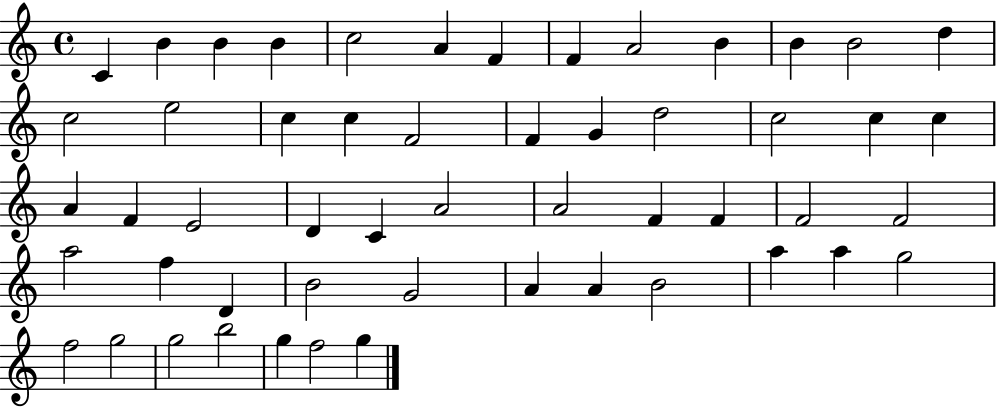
X:1
T:
M:C
L:1/8
K:C
C2 B2 B2 B2 | c4 A2 F2 | F2 A4 B2 | B2 B4 d2 |
c4 e4 | c2 c2 F4 | F2 G2 d4 | c4 c2 c2 |
A2 F2 E4 | D2 C2 A4 | A4 F2 F2 | F4 F4 |
a4 f2 D2 | B4 G4 | A2 A2 B4 | a2 a2 g4 |
f4 g4 | g4 b4 | g2 f4 g2 |]